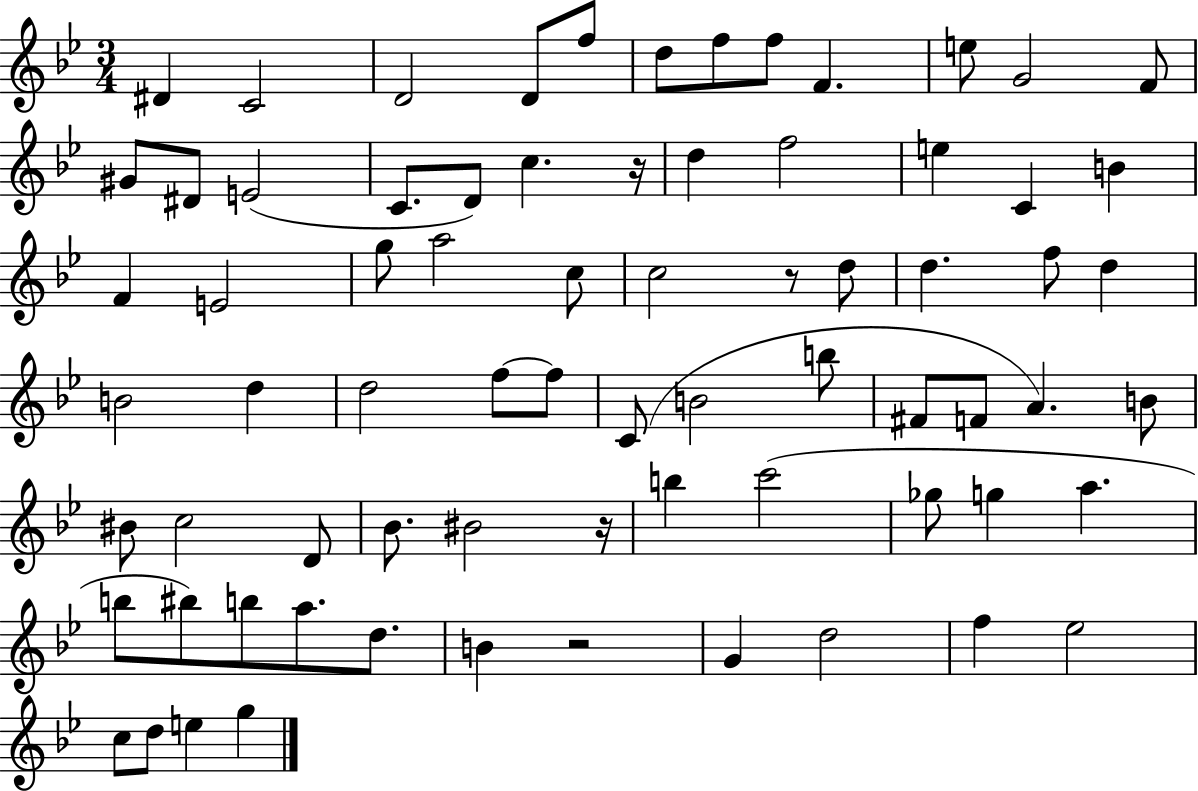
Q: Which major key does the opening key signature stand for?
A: Bb major